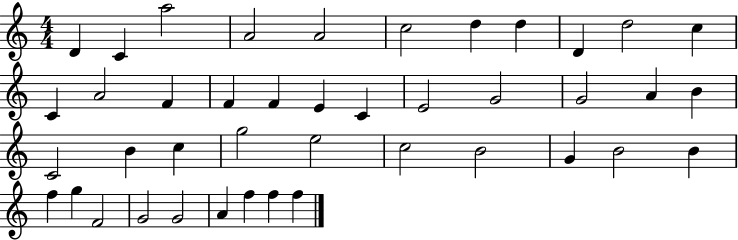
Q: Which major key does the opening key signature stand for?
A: C major